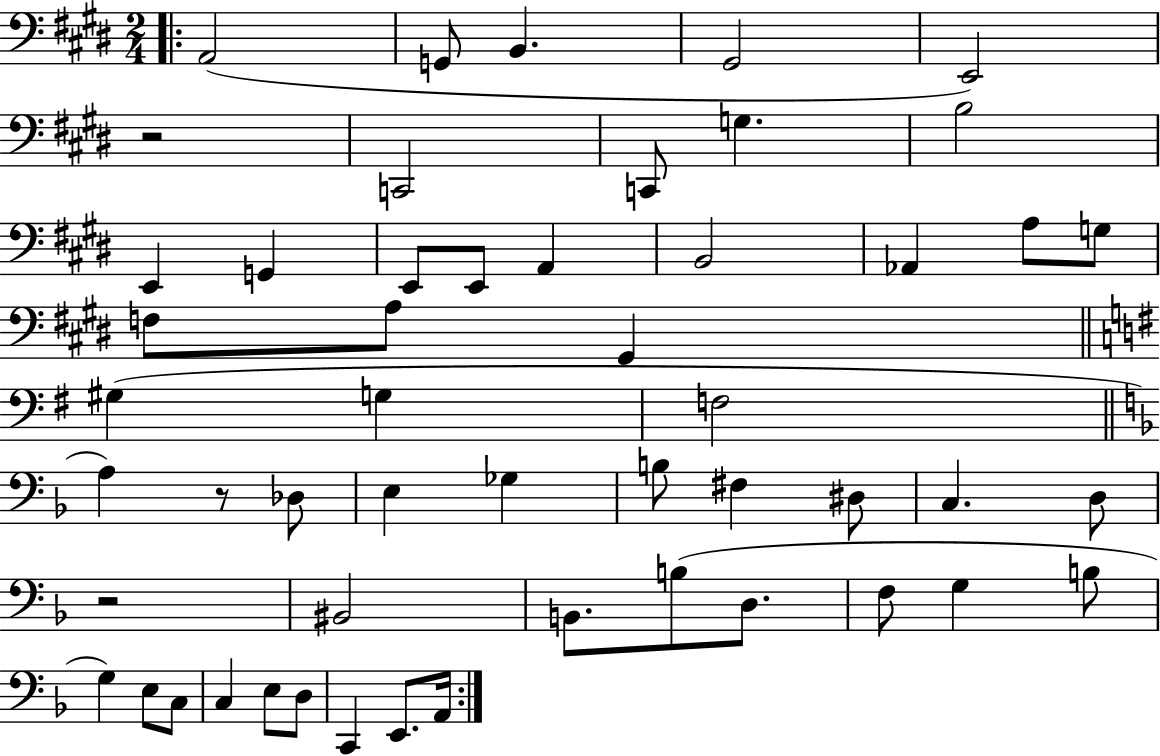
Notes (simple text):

A2/h G2/e B2/q. G#2/h E2/h R/h C2/h C2/e G3/q. B3/h E2/q G2/q E2/e E2/e A2/q B2/h Ab2/q A3/e G3/e F3/e A3/e G#2/q G#3/q G3/q F3/h A3/q R/e Db3/e E3/q Gb3/q B3/e F#3/q D#3/e C3/q. D3/e R/h B#2/h B2/e. B3/e D3/e. F3/e G3/q B3/e G3/q E3/e C3/e C3/q E3/e D3/e C2/q E2/e. A2/s